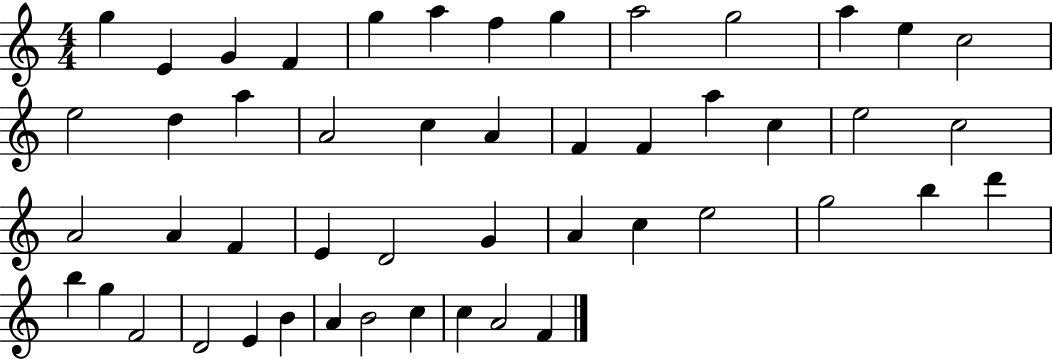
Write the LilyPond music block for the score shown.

{
  \clef treble
  \numericTimeSignature
  \time 4/4
  \key c \major
  g''4 e'4 g'4 f'4 | g''4 a''4 f''4 g''4 | a''2 g''2 | a''4 e''4 c''2 | \break e''2 d''4 a''4 | a'2 c''4 a'4 | f'4 f'4 a''4 c''4 | e''2 c''2 | \break a'2 a'4 f'4 | e'4 d'2 g'4 | a'4 c''4 e''2 | g''2 b''4 d'''4 | \break b''4 g''4 f'2 | d'2 e'4 b'4 | a'4 b'2 c''4 | c''4 a'2 f'4 | \break \bar "|."
}